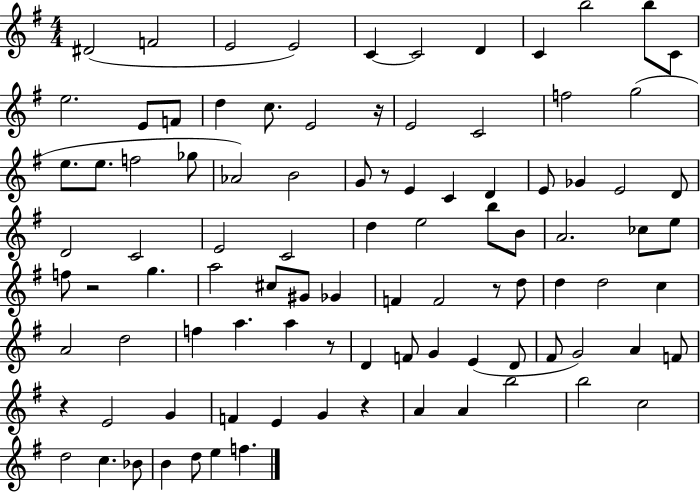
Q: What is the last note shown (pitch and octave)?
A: F5